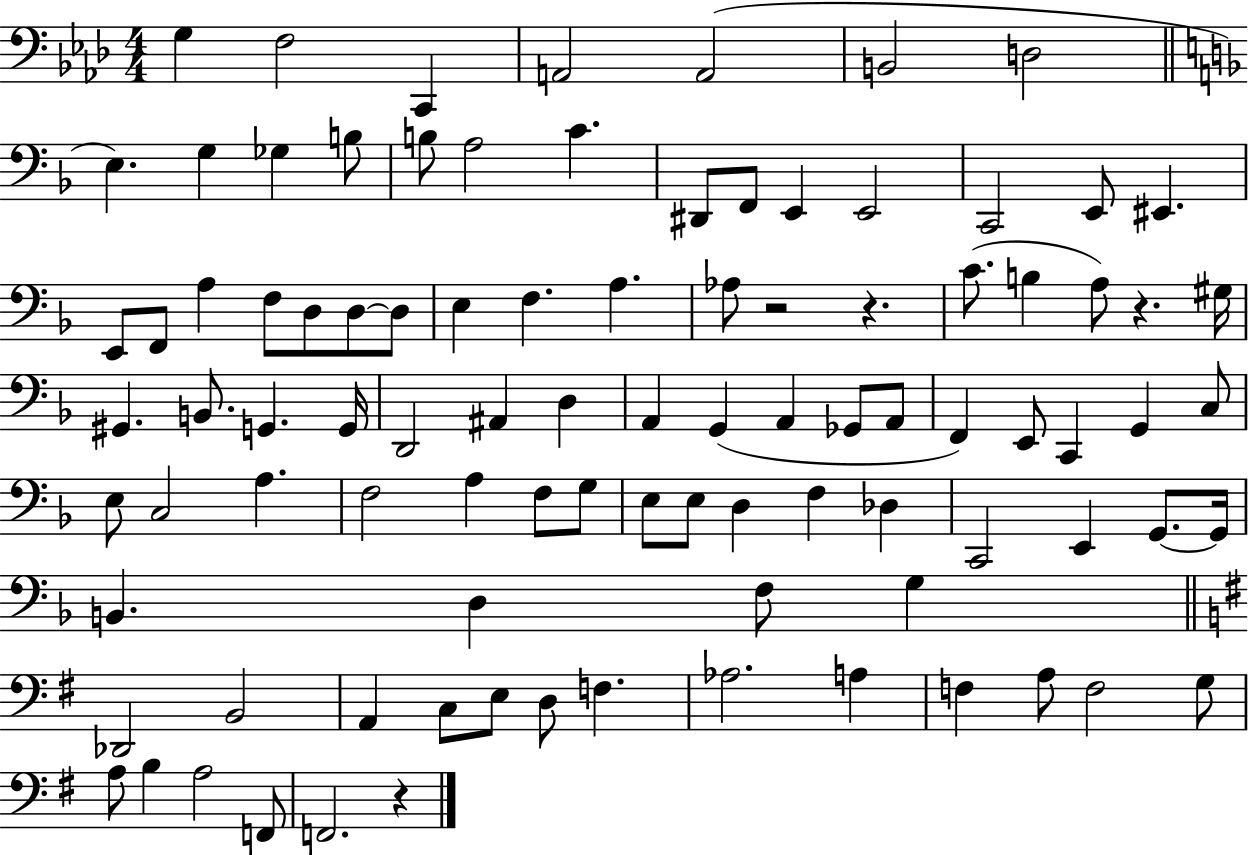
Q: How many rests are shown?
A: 4